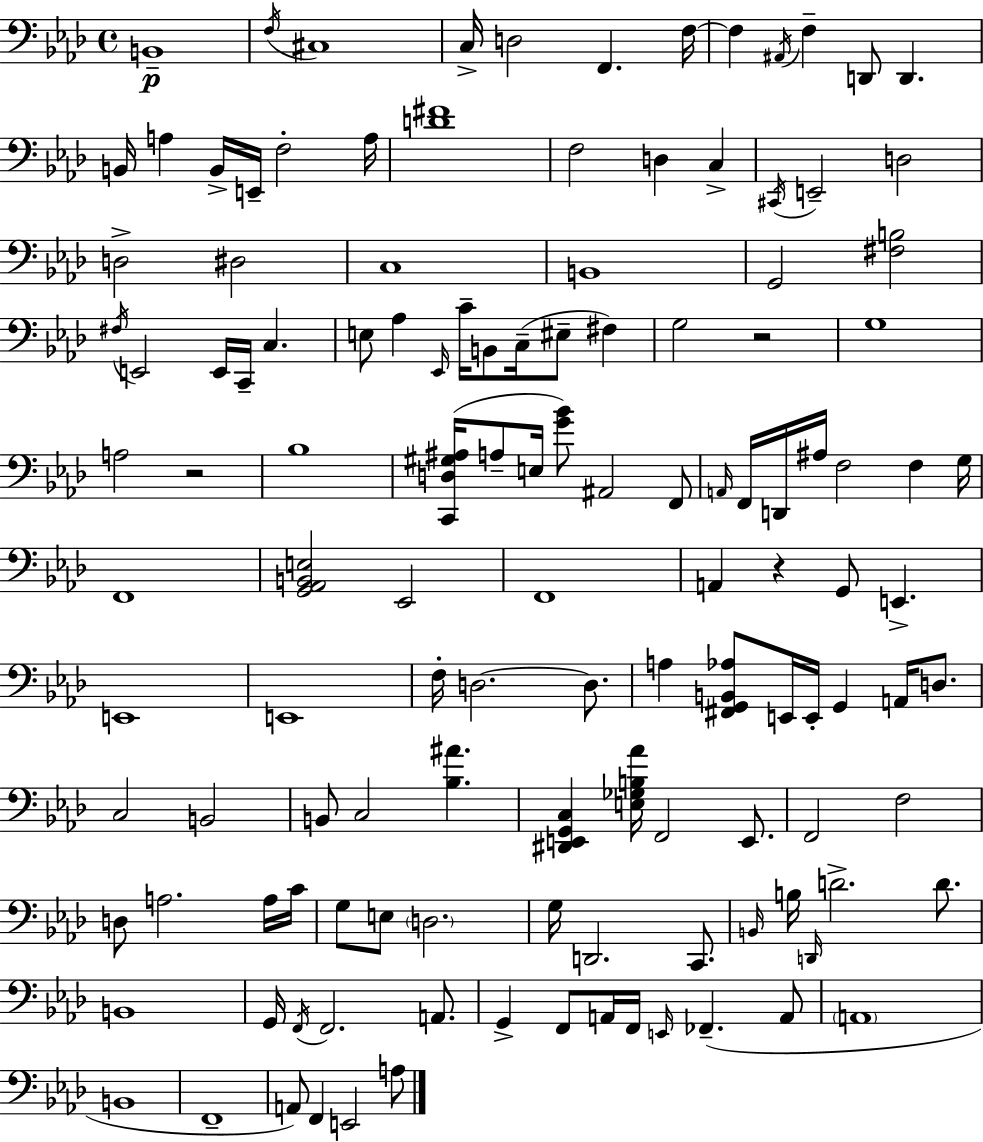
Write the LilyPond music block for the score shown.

{
  \clef bass
  \time 4/4
  \defaultTimeSignature
  \key aes \major
  b,1--\p | \acciaccatura { f16 } cis1 | c16-> d2 f,4. f16~ | f4 \acciaccatura { ais,16 } f4-- d,8 d,4. | \break b,16 a4 b,16-> e,16-- f2-. a16 | <d' fis'>1 | f2 d4 c4-> | \acciaccatura { cis,16 } e,2-- d2 | \break d2-> dis2 | c1 | b,1 | g,2 <fis b>2 | \break \acciaccatura { fis16 } e,2 e,16 c,16-- c4. | e8 aes4 \grace { ees,16 } c'16-- b,8 c16--( eis8-- fis4) | g2 r2 | g1 | \break a2 r2 | bes1 | <c, d gis ais>16( a8-- e16 <g' bes'>8) ais,2 f,8 | \grace { a,16 } f,16 d,16 ais16 f2 f4 g16 | \break f,1 | <g, aes, b, e>2 ees,2 | f,1 | a,4 r4 g,8 e,4.-> | \break e,1 | e,1 | f16-. d2.~ d8. | a4 <fis, g, b, aes>8 e,16 e,16-. g,4 a,16 d8. | \break c2 b,2 | b,8 c2 <bes ais'>4. | <dis, e, g, c>4 <e ges b aes'>16 f,2 e,8. | f,2 f2 | \break d8 a2. a16 c'16 | g8 e8 \parenthesize d2. | g16 d,2. c,8. | \grace { b,16 } b16 \grace { d,16 } d'2.-> d'8. | \break b,1 | g,16 \acciaccatura { f,16 } f,2. a,8. | g,4-> f,8 a,16 f,16 \grace { e,16 } fes,4.--( a,8 | \parenthesize a,1 | \break b,1 | f,1-- | a,8) f,4 e,2 a8 | \bar "|."
}